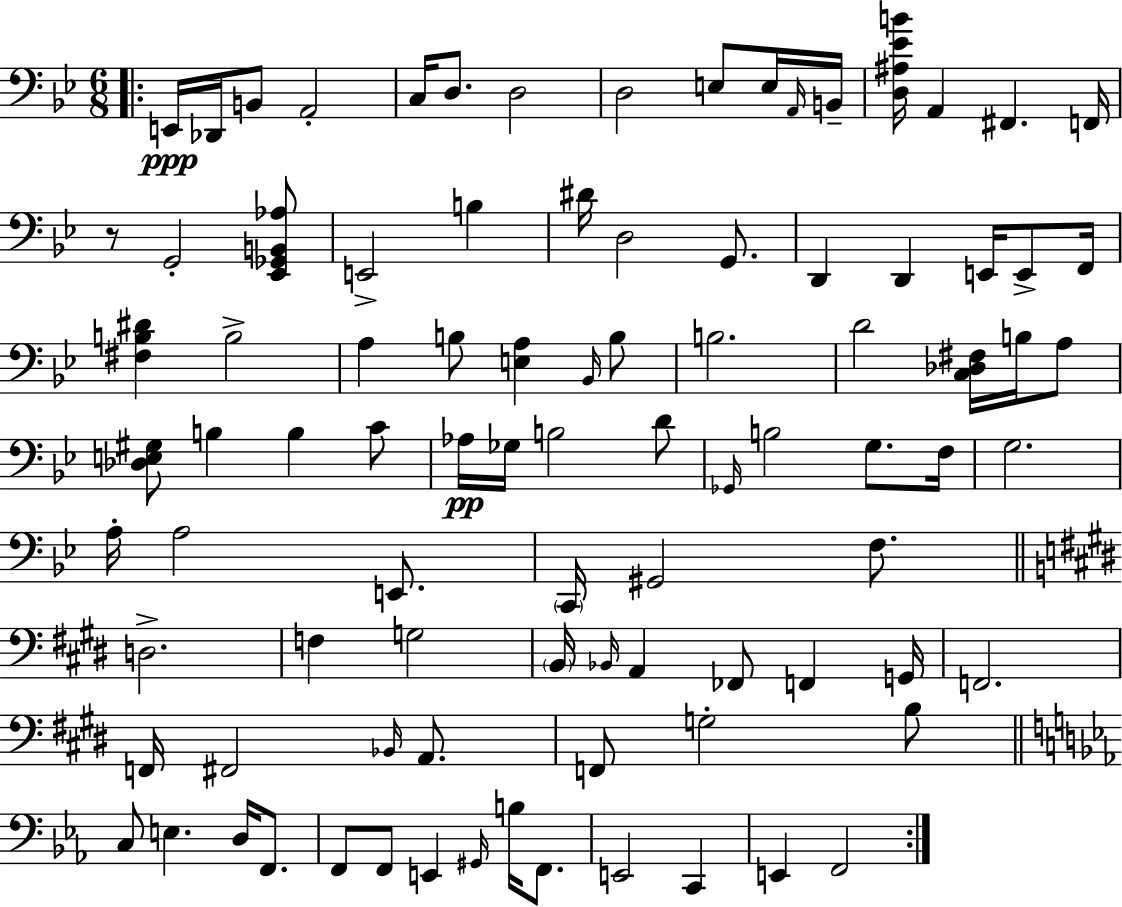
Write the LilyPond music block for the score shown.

{
  \clef bass
  \numericTimeSignature
  \time 6/8
  \key g \minor
  \repeat volta 2 { \bar ".|:" e,16\ppp des,16 b,8 a,2-. | c16 d8. d2 | d2 e8 e16 \grace { a,16 } b,16-- | <d ais ees' b'>16 a,4 fis,4. f,16 | \break r8 g,2-. <ees, ges, b, aes>8 | e,2-> b4 | dis'16 d2 g,8. | d,4 d,4 e,16 e,8-> f,16 | \break <fis b dis'>4 b2-> | a4 b8 <e a>4 \grace { bes,16 } b8 | b2. | d'2 <c des fis>16 b16 a8 | \break <des e gis>8 b4 b4 c'8 | aes16\pp ges16 b2 d'8 | \grace { ges,16 } b2 g8. f16 | g2. | \break a16-. a2 e,8. | \parenthesize c,16 gis,2 f8. | \bar "||" \break \key e \major d2.-> | f4 g2 | \parenthesize b,16 \grace { bes,16 } a,4 fes,8 f,4 g,16 | f,2. | \break f,16 fis,2 \grace { bes,16 } a,8. | f,8 g2-. b8 | \bar "||" \break \key ees \major c8 e4. d16 f,8. | f,8 f,8 e,4 \grace { gis,16 } b16 f,8. | e,2 c,4 | e,4 f,2 | \break }
}